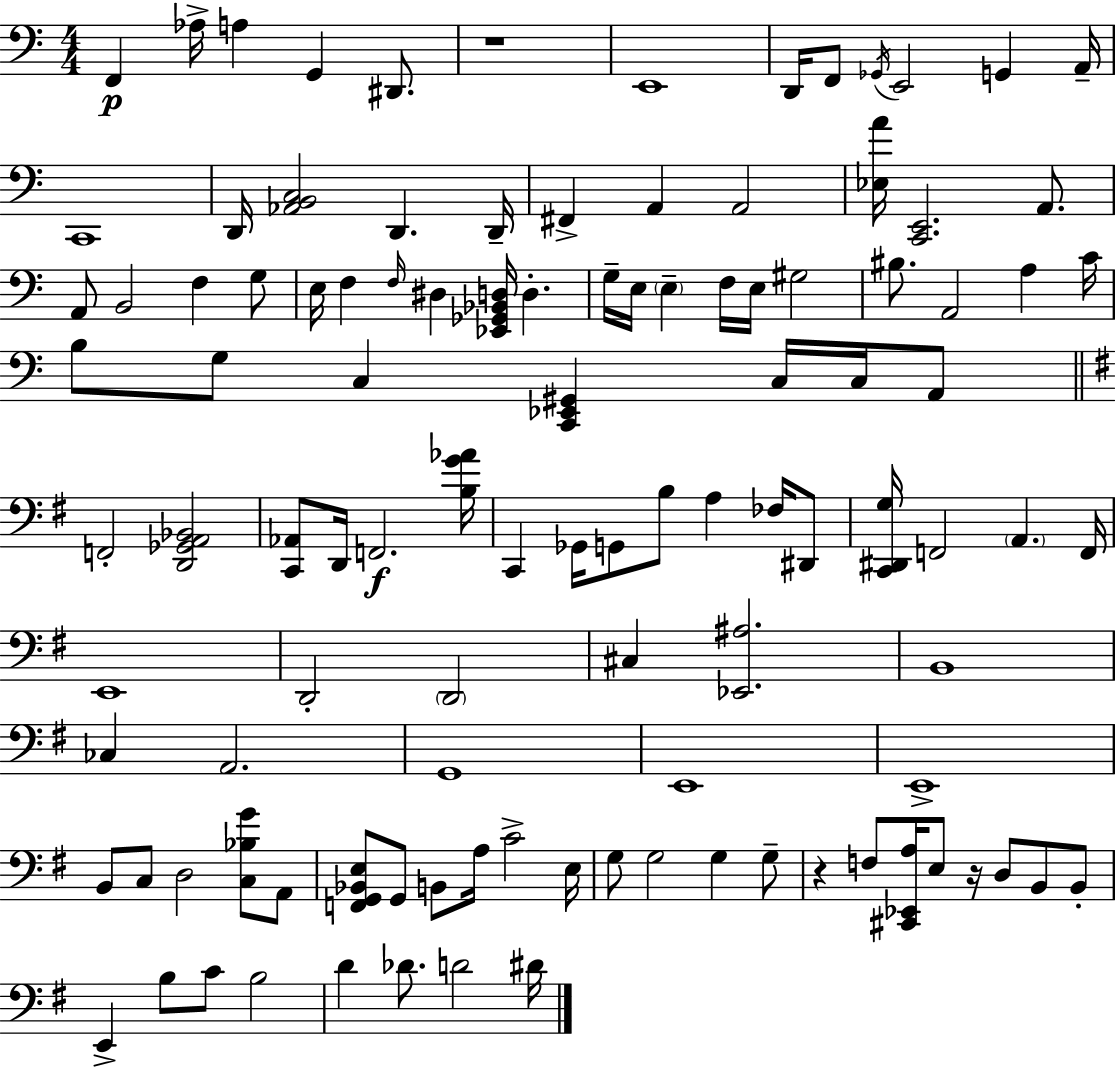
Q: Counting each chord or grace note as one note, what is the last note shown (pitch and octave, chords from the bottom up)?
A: D#4